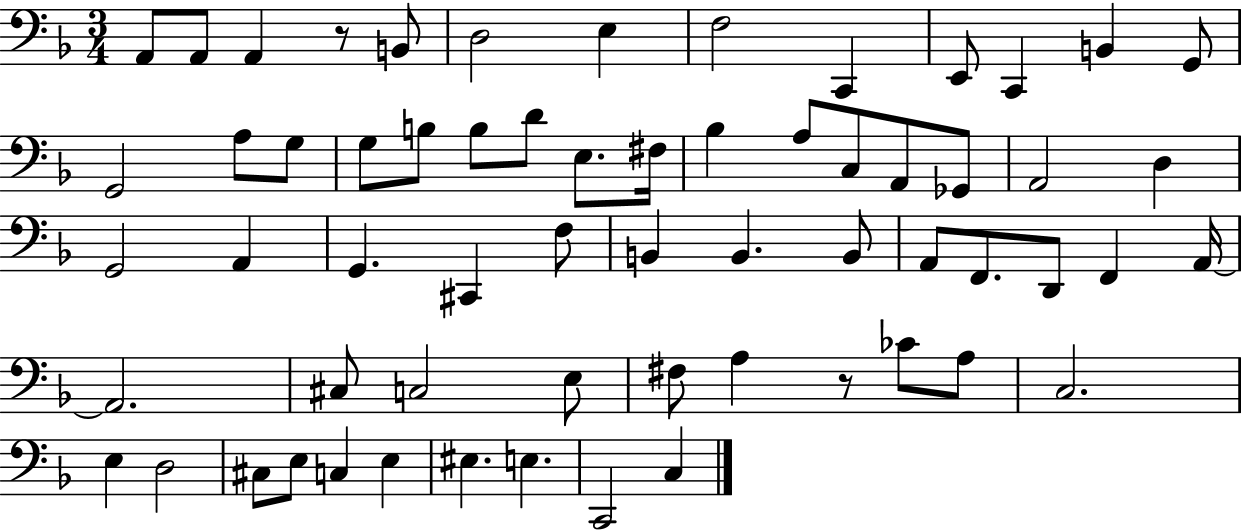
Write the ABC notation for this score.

X:1
T:
M:3/4
L:1/8
K:F clef=bass
A,, A,, A,,2 z =B,, | D,4 E,2 | F,4 C,,2 | E,, C,,2 =B,,2 G,, |
G,,4 A, G, | G, =B, =B, D E,3/2 ^F,/2 | B,2 A, C, A,, _G,, | A,,4 D,2 |
G,,4 A,,2 | G,,3 ^C,,2 F, | =B,,2 =B,,3 =B,, | A,, F,,3/2 D,, F,,2 A,,/2- |
A,,6 | ^C, =C,4 E, | ^F, A,2 z _C A, | C,6 |
E,2 D,4 | ^C, E, =C,2 E,2 | ^E,3 =E,3 | C,,4 C,2 |]